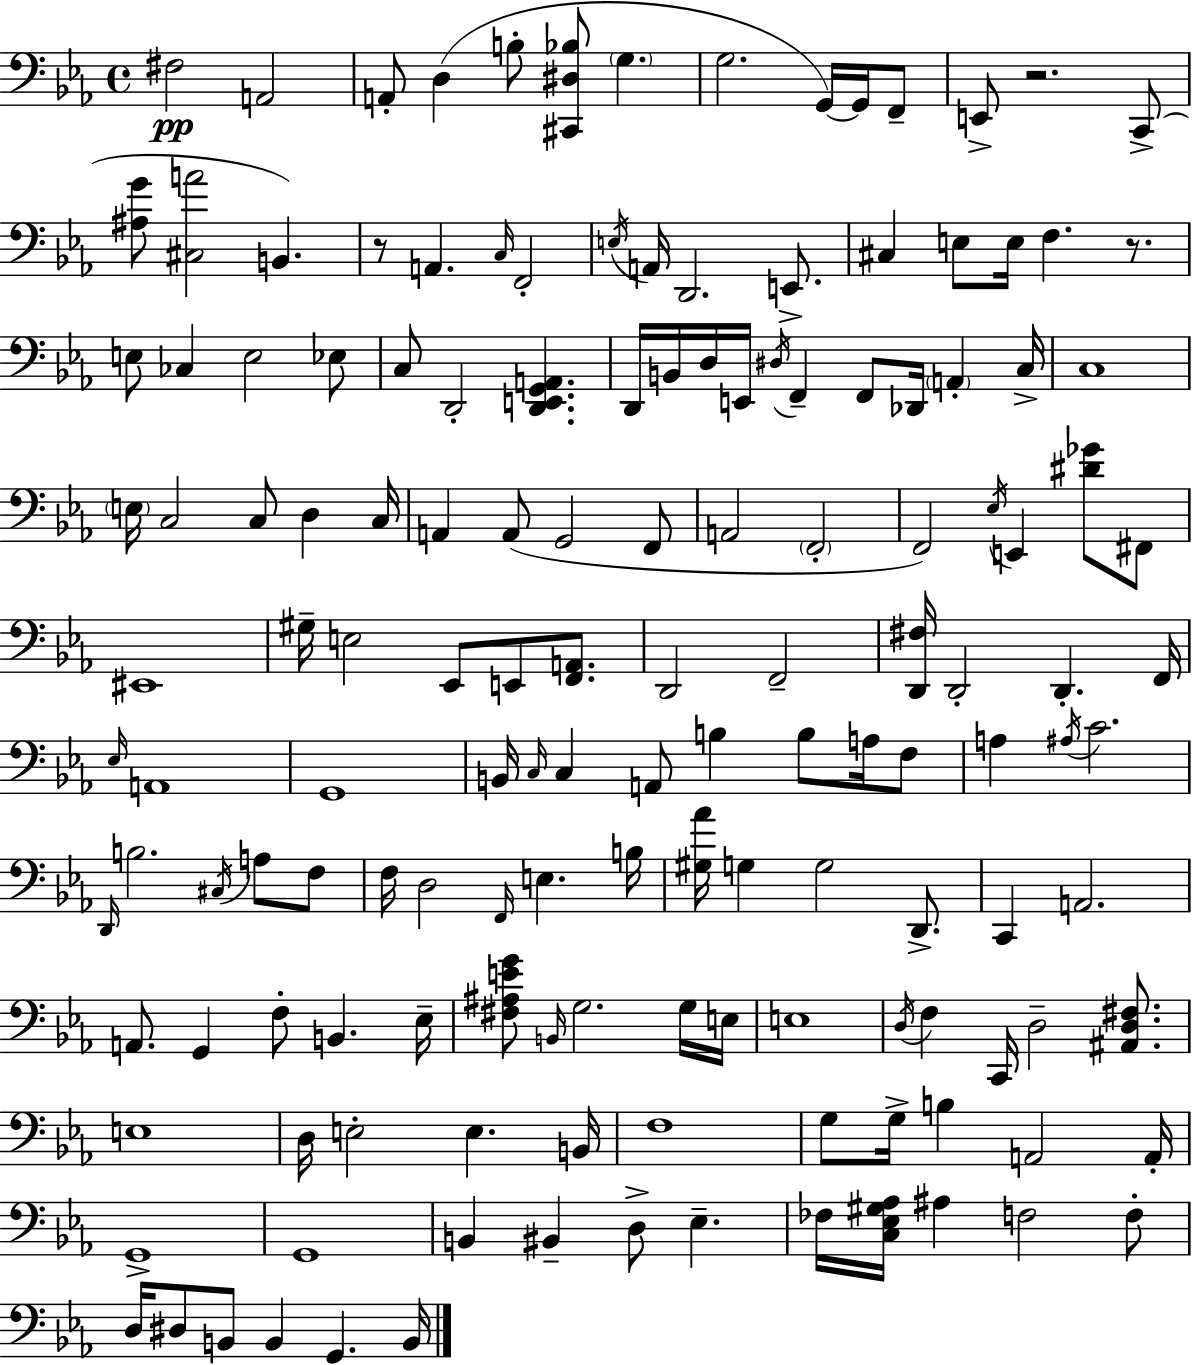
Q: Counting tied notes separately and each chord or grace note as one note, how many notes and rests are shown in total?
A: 150